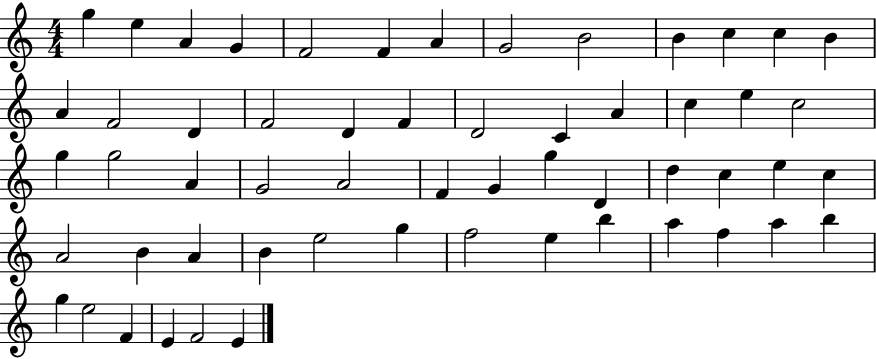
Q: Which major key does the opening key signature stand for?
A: C major